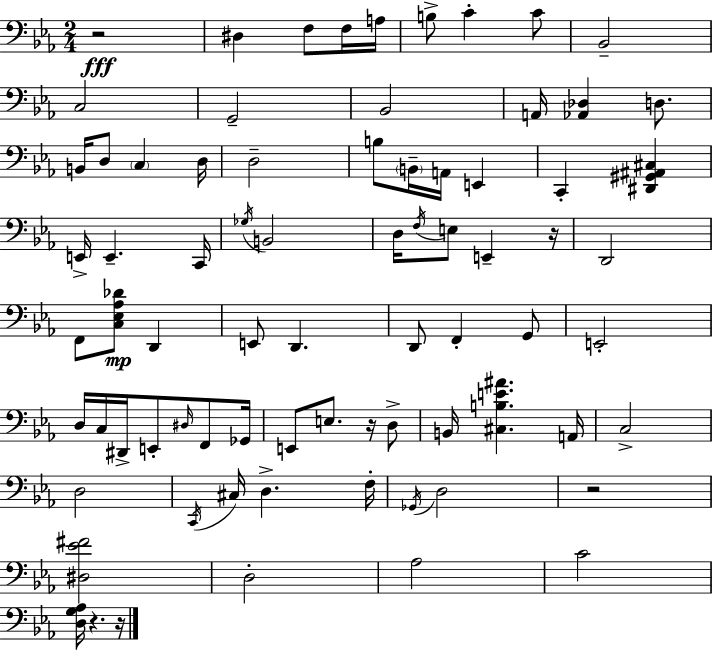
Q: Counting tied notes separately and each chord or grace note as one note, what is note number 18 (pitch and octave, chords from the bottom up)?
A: D3